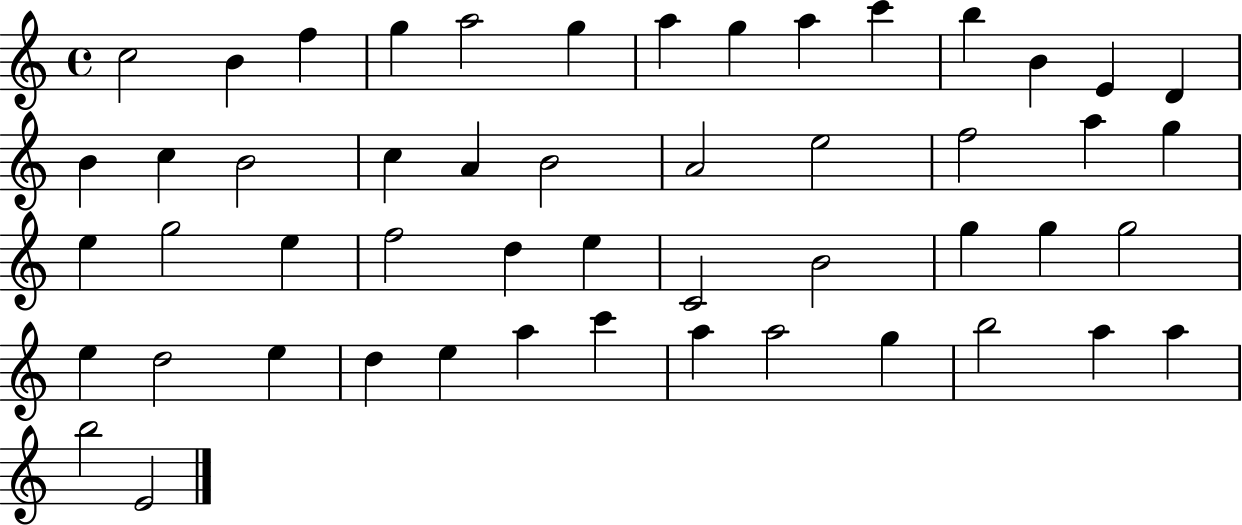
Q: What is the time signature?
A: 4/4